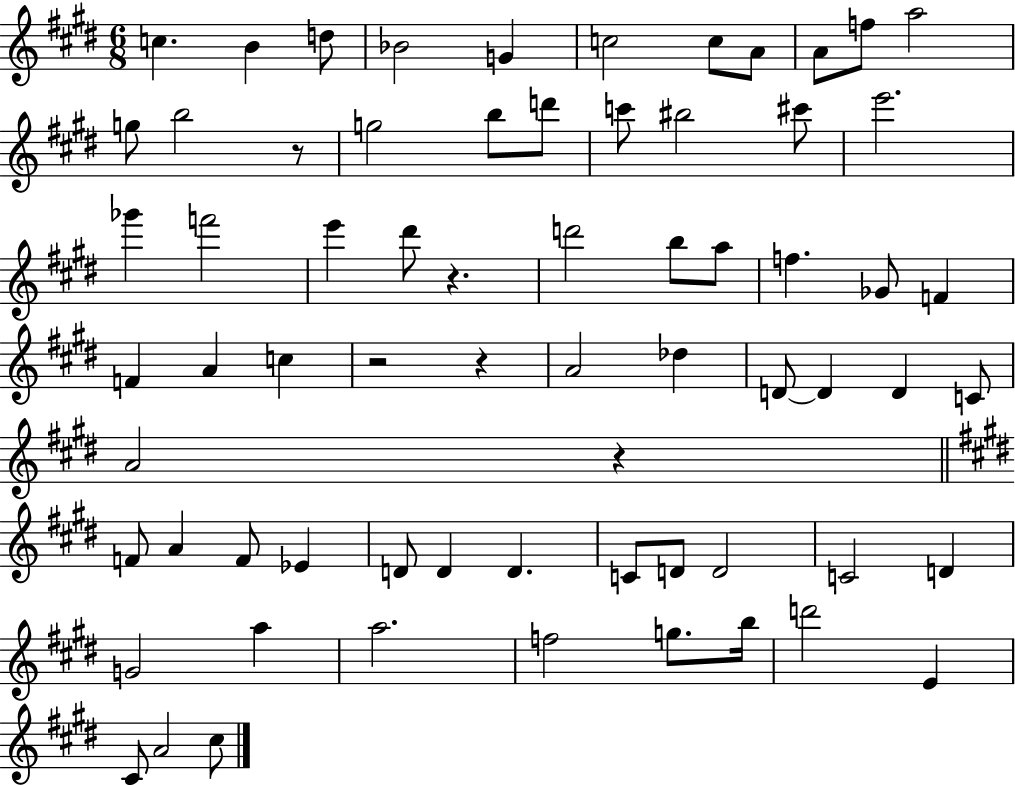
C5/q. B4/q D5/e Bb4/h G4/q C5/h C5/e A4/e A4/e F5/e A5/h G5/e B5/h R/e G5/h B5/e D6/e C6/e B#5/h C#6/e E6/h. Gb6/q F6/h E6/q D#6/e R/q. D6/h B5/e A5/e F5/q. Gb4/e F4/q F4/q A4/q C5/q R/h R/q A4/h Db5/q D4/e D4/q D4/q C4/e A4/h R/q F4/e A4/q F4/e Eb4/q D4/e D4/q D4/q. C4/e D4/e D4/h C4/h D4/q G4/h A5/q A5/h. F5/h G5/e. B5/s D6/h E4/q C#4/e A4/h C#5/e